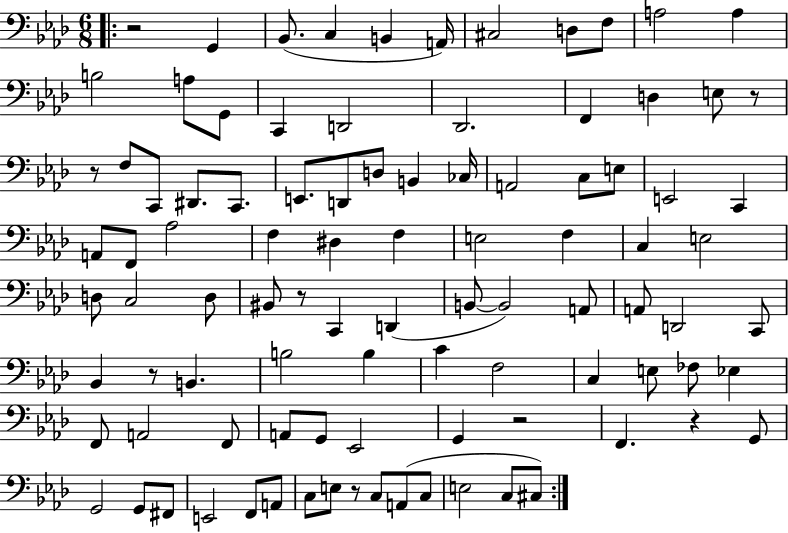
X:1
T:
M:6/8
L:1/8
K:Ab clef=bass
|: z4 G,,2 | (B,,3/2 C,2 =B,,2 =A,,/2) | ^C,4 =D, F, | =A,4 =A,2 |
=B,4 =A, G,, | C,,2 =D,,4 | D,,6 | F,,2 =D,2 =E, z |
z F, C,, ^D,,3/2 C,,3/2 | =E,,3/2 =D,, =D, =B,,2 _C,/2 | =A,,4 C, =E, | =E,,4 C,,2 |
=A,, F,, _A,4 | F,2 ^D,2 F,2 | =E,4 F,2 | C,2 =E,4 |
=D, C,4 =D, | ^B,, z C,,2 (=D,,2 | =B,,- =B,,4) =A,, | =A,, =D,,4 C,, |
B,,2 z =B,,3 | =B,4 =B,2 | C2 F,4 | C,2 =E, _F, _E,2 |
F,, =A,,4 F,, | =A,, G,, E,,4 | G,,2 z4 | F,,3 z2 G,, |
G,,4 G,, ^F,, | =E,,4 F,, =A,, | C, =E, z C, (=A,, C, | =E,4 C, ^C,) :|